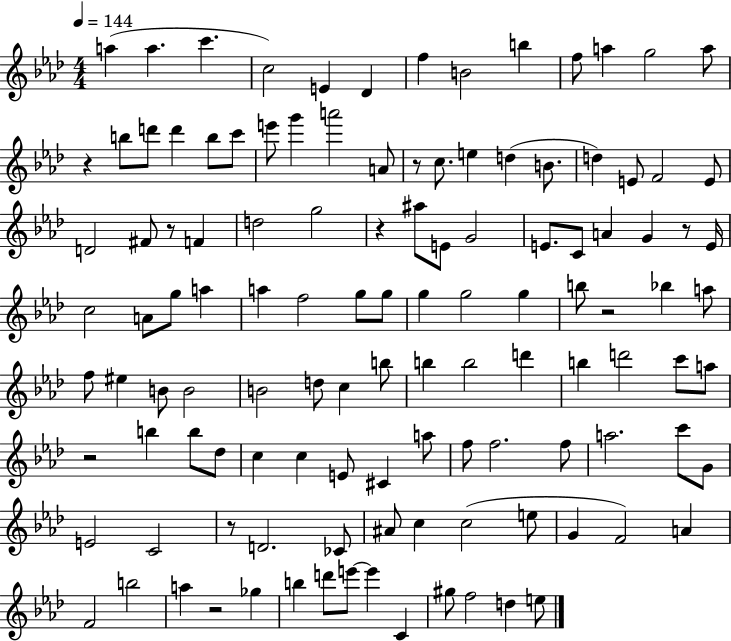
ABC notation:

X:1
T:
M:4/4
L:1/8
Q:1/4=144
K:Ab
(=a2 =a3 c'3 | c4) =E2 D2 | f2 =B4 =b2 | f =a2 g4 =a |
z2 =b =d' =d'2 =b c' | =e' g'2 =a'4 =A | z c3/2 =e2 (=d2 =B3/2 | =d2) =E F4 =E |
=D4 ^F z =F2 | =d4 g4 | z2 ^a =E G4 | =E3/2 C =A2 G2 z =E/2 |
c4 =A g =a2 | =a2 f4 g g | g2 g4 g2 | =b z4 _b2 =a |
f ^e2 =B =B4 | =B4 =d c2 =b | =b2 =b4 =d'2 | =b2 =d'4 c' =a |
z4 =b2 =b d | c2 c2 =E ^C2 =a | f f6 f | =a6 c' G |
=E4 C4 | z =D6 _C | ^A c2 (c4 =e | G2 F4) =A2 |
F4 =b4 | =a2 z4 _g2 | =b2 =d' =e'- =e'2 C2 | ^g f4 =d2 =e |]